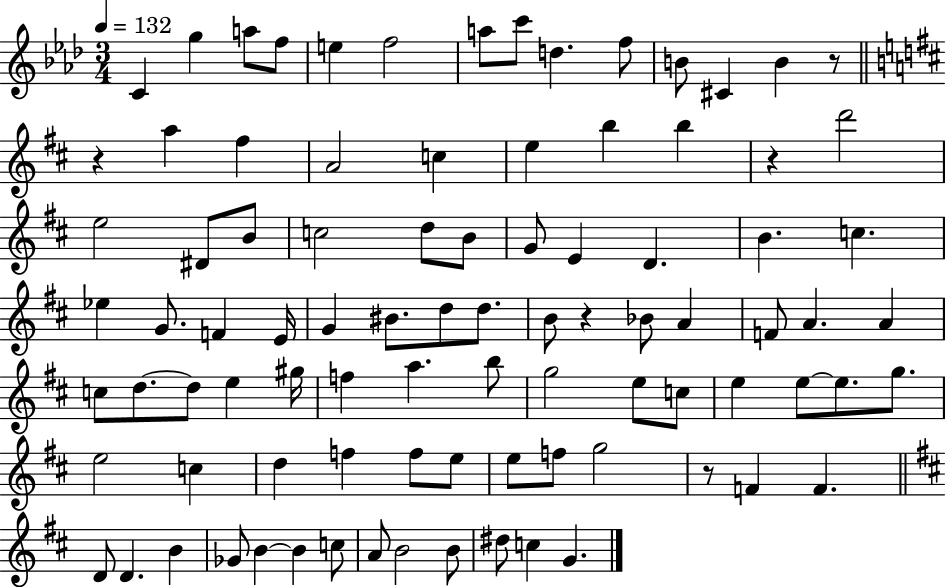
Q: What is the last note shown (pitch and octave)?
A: G4